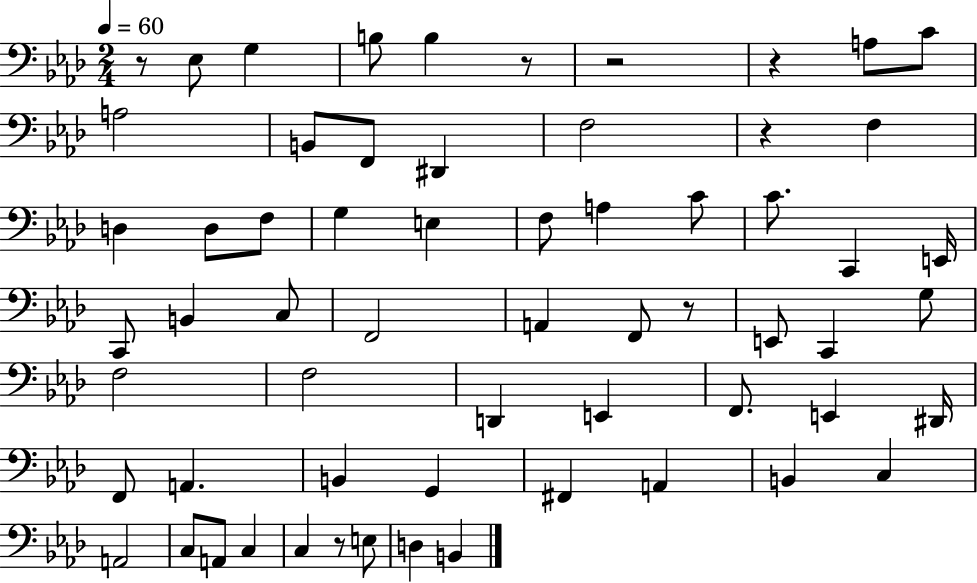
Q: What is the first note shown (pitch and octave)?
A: Eb3